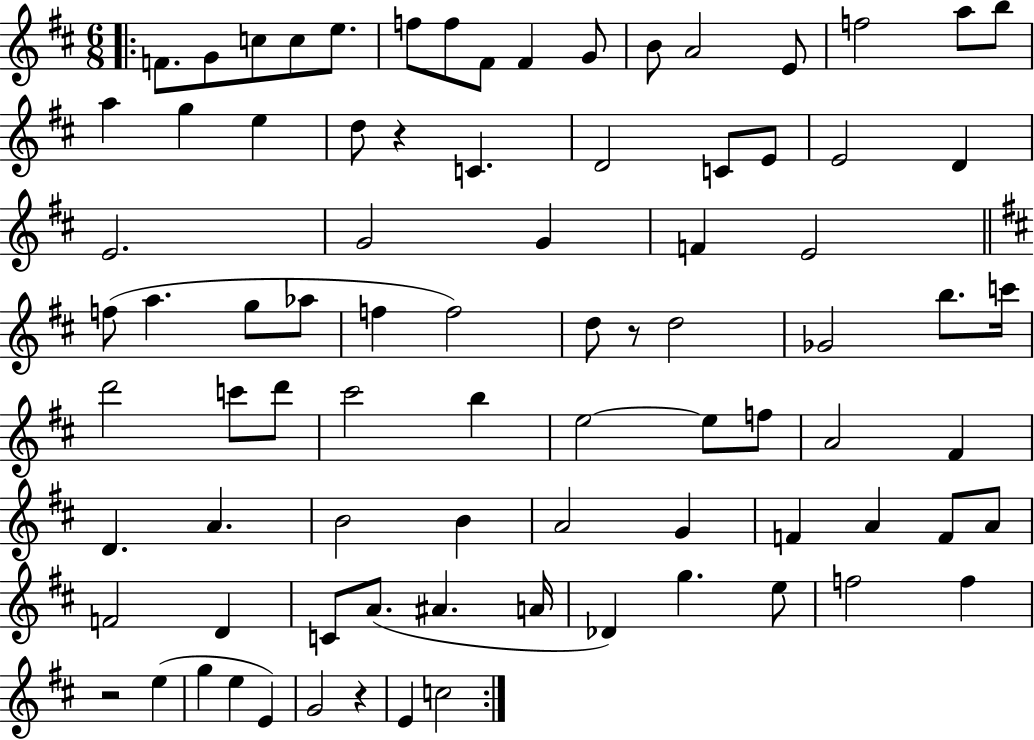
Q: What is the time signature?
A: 6/8